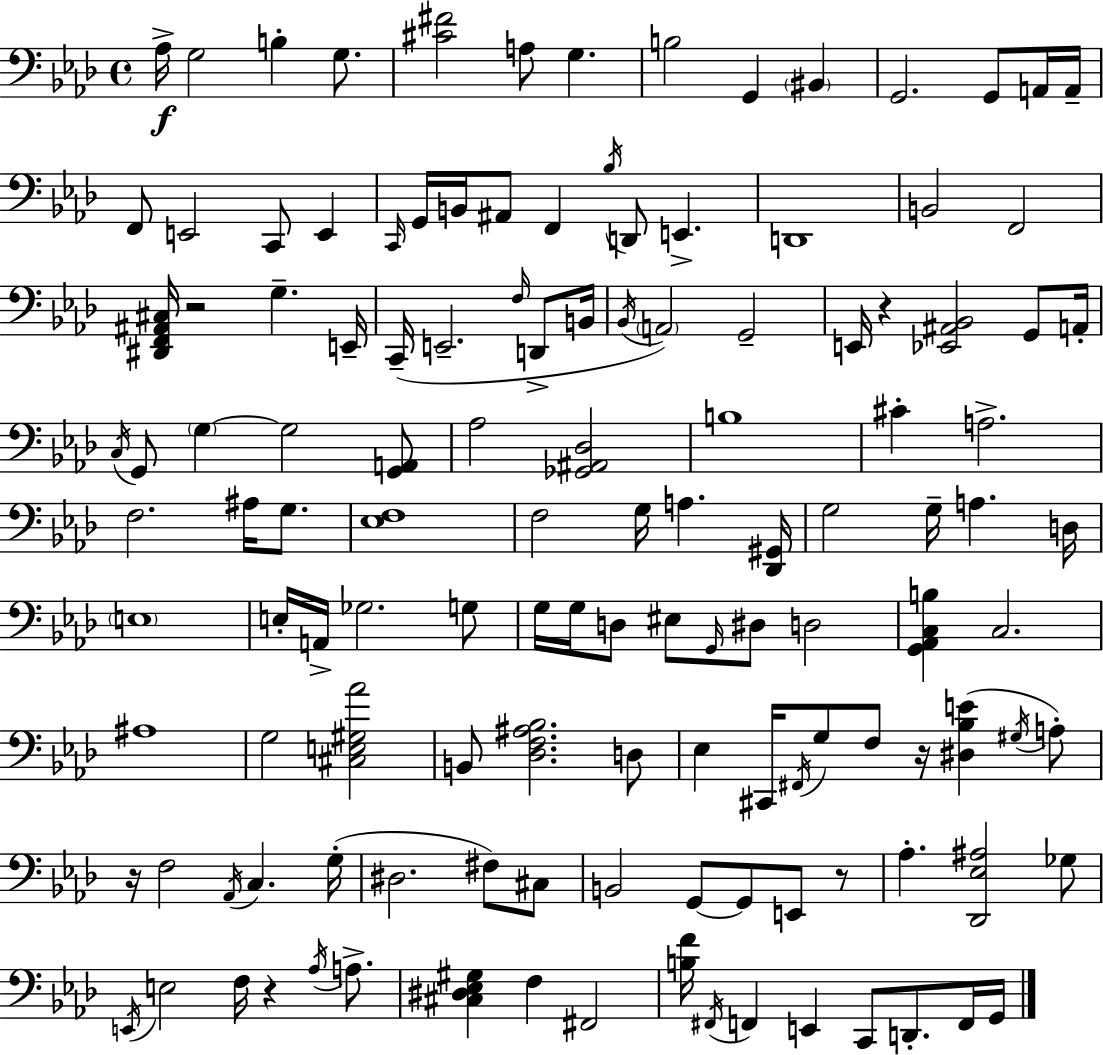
{
  \clef bass
  \time 4/4
  \defaultTimeSignature
  \key aes \major
  aes16->\f g2 b4-. g8. | <cis' fis'>2 a8 g4. | b2 g,4 \parenthesize bis,4 | g,2. g,8 a,16 a,16-- | \break f,8 e,2 c,8 e,4 | \grace { c,16 } g,16 b,16 ais,8 f,4 \acciaccatura { bes16 } d,8 e,4.-> | d,1 | b,2 f,2 | \break <dis, f, ais, cis>16 r2 g4.-- e,16-- | c,16--( e,2.-- \grace { f16 } d,8-> b,16 | \acciaccatura { bes,16 }) \parenthesize a,2 g,2-- | e,16 r4 <ees, ais, bes,>2 g,8 a,16-. | \break \acciaccatura { c16 } g,8 \parenthesize g4~ g2 <g, a,>8 | aes2 <ges, ais, des>2 | b1 | cis'4-. a2.-> | \break f2. ais16 g8. | <ees f>1 | f2 g16 a4. <des, gis,>16 | g2 g16-- a4. d16 | \break \parenthesize e1 | e16-. a,16-> ges2. g8 | g16 g16 d8 eis8 \grace { g,16 } dis8 d2 | <g, aes, c b>4 c2. | \break ais1 | g2 <cis e gis aes'>2 | b,8 <des f ais bes>2. d8 | ees4 cis,16 \acciaccatura { fis,16 } g8 f8 r16 <dis bes e'>4( \acciaccatura { gis16 } a8-.) | \break r16 f2 \acciaccatura { aes,16 } c4. g16-.( | dis2. fis8) cis8 | b,2 g,8~ g,8 e,8 r8 | aes4.-. <des, ees ais>2 ges8 | \break \acciaccatura { e,16 } e2 f16 r4 \acciaccatura { aes16 } a8.-> | <cis dis ees gis>4 f4 fis,2 | <b f'>16 \acciaccatura { fis,16 } f,4 e,4 c,8 d,8.-. f,16 g,16 | \bar "|."
}